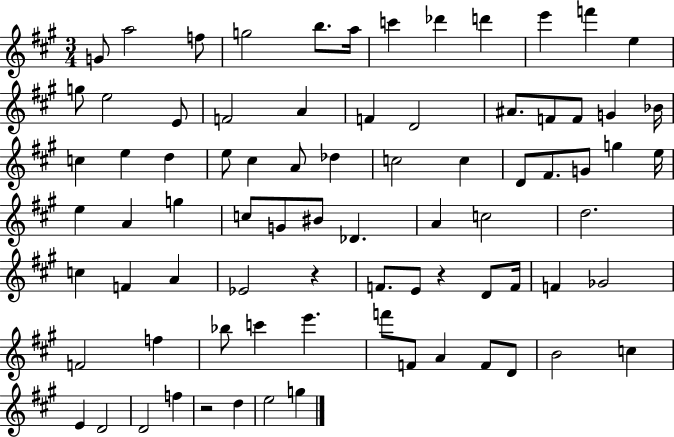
G4/e A5/h F5/e G5/h B5/e. A5/s C6/q Db6/q D6/q E6/q F6/q E5/q G5/e E5/h E4/e F4/h A4/q F4/q D4/h A#4/e. F4/e F4/e G4/q Bb4/s C5/q E5/q D5/q E5/e C#5/q A4/e Db5/q C5/h C5/q D4/e F#4/e. G4/e G5/q E5/s E5/q A4/q G5/q C5/e G4/e B#4/e Db4/q. A4/q C5/h D5/h. C5/q F4/q A4/q Eb4/h R/q F4/e. E4/e R/q D4/e F4/s F4/q Gb4/h F4/h F5/q Bb5/e C6/q E6/q. F6/e F4/e A4/q F4/e D4/e B4/h C5/q E4/q D4/h D4/h F5/q R/h D5/q E5/h G5/q